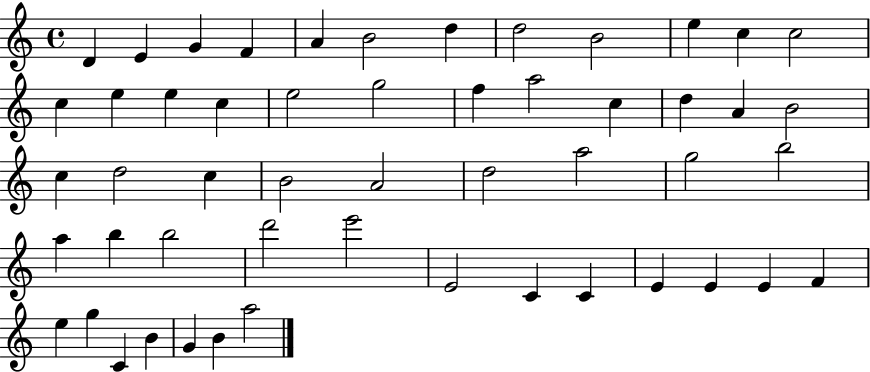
{
  \clef treble
  \time 4/4
  \defaultTimeSignature
  \key c \major
  d'4 e'4 g'4 f'4 | a'4 b'2 d''4 | d''2 b'2 | e''4 c''4 c''2 | \break c''4 e''4 e''4 c''4 | e''2 g''2 | f''4 a''2 c''4 | d''4 a'4 b'2 | \break c''4 d''2 c''4 | b'2 a'2 | d''2 a''2 | g''2 b''2 | \break a''4 b''4 b''2 | d'''2 e'''2 | e'2 c'4 c'4 | e'4 e'4 e'4 f'4 | \break e''4 g''4 c'4 b'4 | g'4 b'4 a''2 | \bar "|."
}